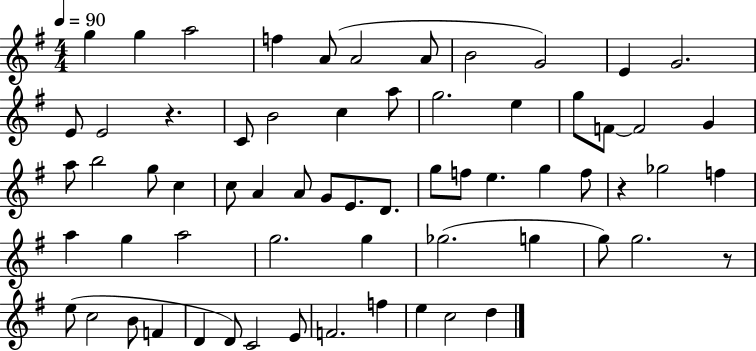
G5/q G5/q A5/h F5/q A4/e A4/h A4/e B4/h G4/h E4/q G4/h. E4/e E4/h R/q. C4/e B4/h C5/q A5/e G5/h. E5/q G5/e F4/e F4/h G4/q A5/e B5/h G5/e C5/q C5/e A4/q A4/e G4/e E4/e. D4/e. G5/e F5/e E5/q. G5/q F5/e R/q Gb5/h F5/q A5/q G5/q A5/h G5/h. G5/q Gb5/h. G5/q G5/e G5/h. R/e E5/e C5/h B4/e F4/q D4/q D4/e C4/h E4/e F4/h. F5/q E5/q C5/h D5/q